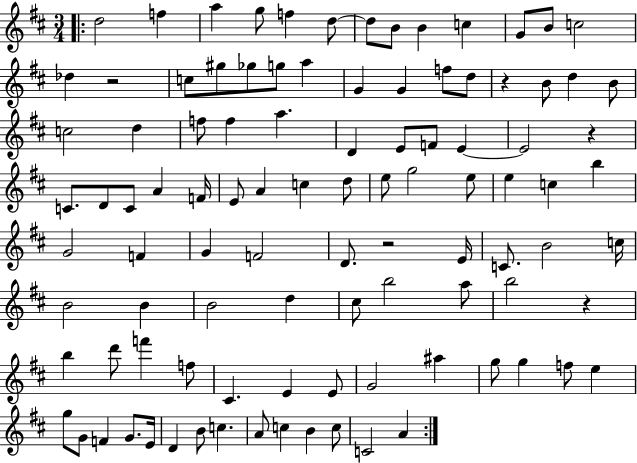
X:1
T:
M:3/4
L:1/8
K:D
|: d4 =f2 | a2 g =f2 d- | d B B2 =c2 | G B =c4 |
_d2 z4 | =c ^g _g =g a2 | G2 G2 =f d | z2 B d2 B |
=c4 d2 | =f =f2 a3 | D2 E =F E2- | E4 z2 |
=C3/2 D =C A2 =F/2 | E A2 =c2 d | e g4 e | e2 =c2 b2 |
G4 =F2 | G2 =F4 | D3/2 z4 E/2 | =C3/2 B4 =c/2 |
B4 B2 | B4 d2 | c b4 a | b4 z2 |
b2 d' =f'2 =f | C3 E2 E | G4 ^a2 | g g2 =f e2 |
g G =F2 G3/2 E/2 | D2 B =c3 | A =c2 B2 =c | =C4 A2 :|